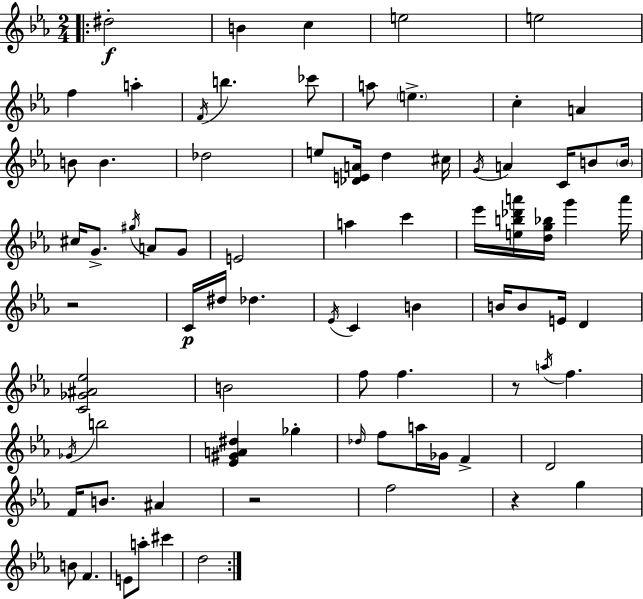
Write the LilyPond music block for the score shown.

{
  \clef treble
  \numericTimeSignature
  \time 2/4
  \key ees \major
  \repeat volta 2 { \bar ".|:" dis''2-.\f | b'4 c''4 | e''2 | e''2 | \break f''4 a''4-. | \acciaccatura { f'16 } b''4. ces'''8 | a''8 \parenthesize e''4.-> | c''4-. a'4 | \break b'8 b'4. | des''2 | e''8 <des' e' a'>16 d''4 cis''16 | \acciaccatura { g'16 } a'4 c'16 b'8 \parenthesize b'16 | \break cis''16 g'8.-> \acciaccatura { gis''16 } a'8 g'8 | e'2 | a''4 c'''4 | ees'''16 <e'' b'' des''' a'''>16 <d'' g'' bes''>16 g'''4 a'''16 | \break r2 | c'16\p dis''16 des''4. | \acciaccatura { ees'16 } c'4 b'4 | b'16 b'8 e'16 d'4 | \break <c' ges' ais' ees''>2 | b'2 | f''8 f''4. | r8 \acciaccatura { a''16 } f''4. | \break \acciaccatura { ges'16 } b''2 | <ees' gis' a' dis''>4 ges''4-. | \grace { des''16 } f''8 a''16 ges'16 f'4-> | d'2 | \break f'16 b'8. ais'4 | r2 | f''2 | r4 g''4 | \break b'8 f'4. | e'8 a''8-. cis'''4 | d''2 | }
}